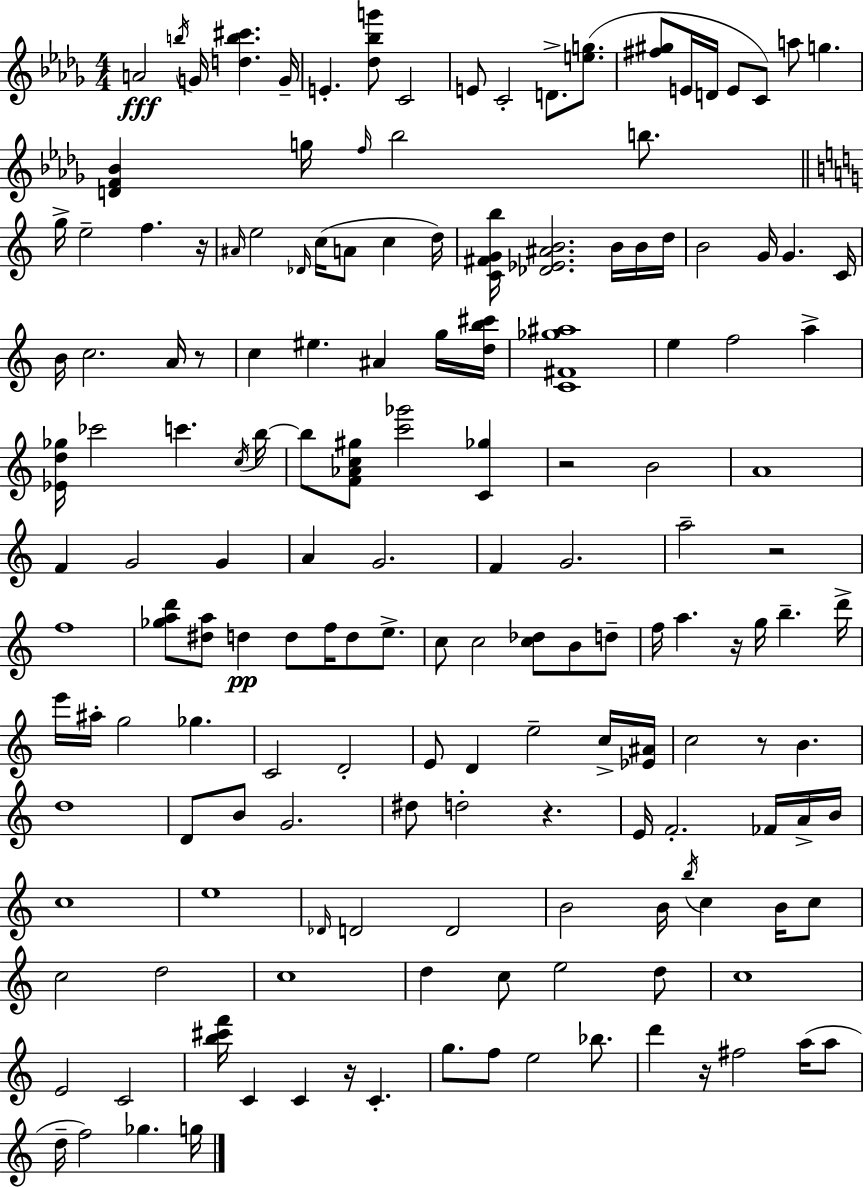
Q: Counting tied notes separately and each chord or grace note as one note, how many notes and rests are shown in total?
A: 162